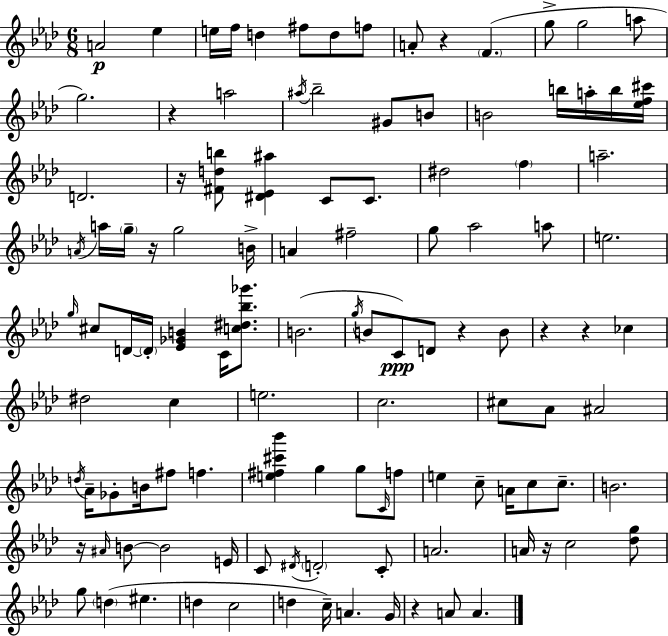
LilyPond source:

{
  \clef treble
  \numericTimeSignature
  \time 6/8
  \key aes \major
  a'2\p ees''4 | e''16 f''16 d''4 fis''8 d''8 f''8 | a'8-. r4 \parenthesize f'4.( | g''8-> g''2 a''8 | \break g''2.) | r4 a''2 | \acciaccatura { ais''16 } bes''2-- gis'8 b'8 | b'2 b''16 a''16-. b''16 <ees'' f'' cis'''>16 | \break d'2. | r16 <fis' d'' b''>8 <dis' ees' ais''>4 c'8 c'8. | dis''2 \parenthesize f''4 | a''2.-- | \break \acciaccatura { a'16 } a''16 \parenthesize g''16-- r16 g''2 b'16-> | a'4 fis''2-- | g''8 aes''2 a''8 | e''2. | \break \grace { g''16 } cis''8 d'16~ \parenthesize d'16-. <ees' ges' b'>4 c'16 <c'' dis'' bes'' ges'''>8. | b'2.( | \acciaccatura { g''16 } b'8 c'8\ppp) d'8 r4 b'8 | r4 r4 ces''4 | \break dis''2 c''4 | e''2. | c''2. | cis''8 aes'8 ais'2 | \break \acciaccatura { d''16 } aes'16-- ges'8-. b'16 fis''8 f''4. | <e'' fis'' cis''' bes'''>4 g''4 g''8 \grace { c'16 } f''8 | e''4 c''8-- a'16 c''8 c''8.-- | b'2. | \break r16 \grace { ais'16 } b'8~ b'2 e'16 | c'8 \acciaccatura { dis'16 } \parenthesize d'2-. c'8-. | a'2. | a'16 r16 c''2 <des'' g''>8 | \break g''8 \parenthesize d''4( eis''4. | d''4 c''2 | d''4 c''16--) a'4. g'16 | r4 a'8 a'4. | \break \bar "|."
}